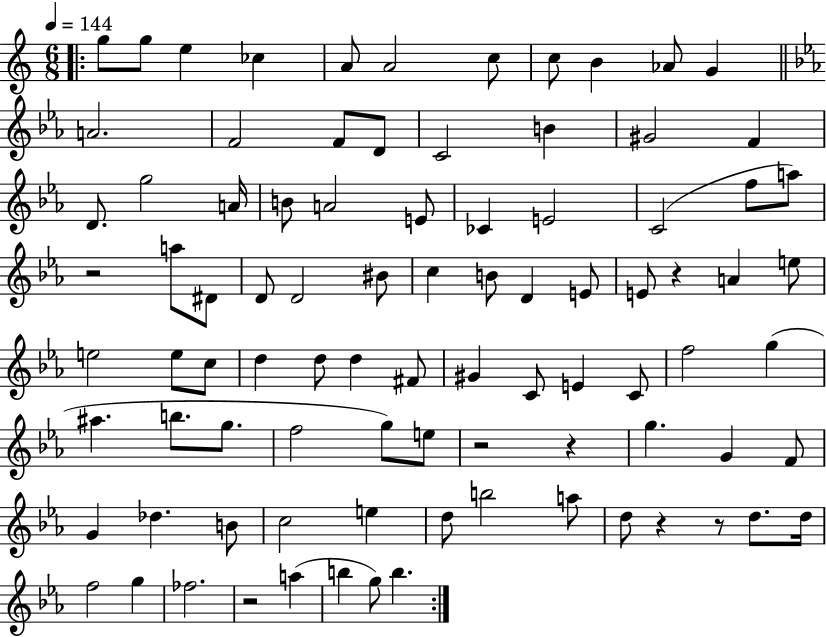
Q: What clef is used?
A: treble